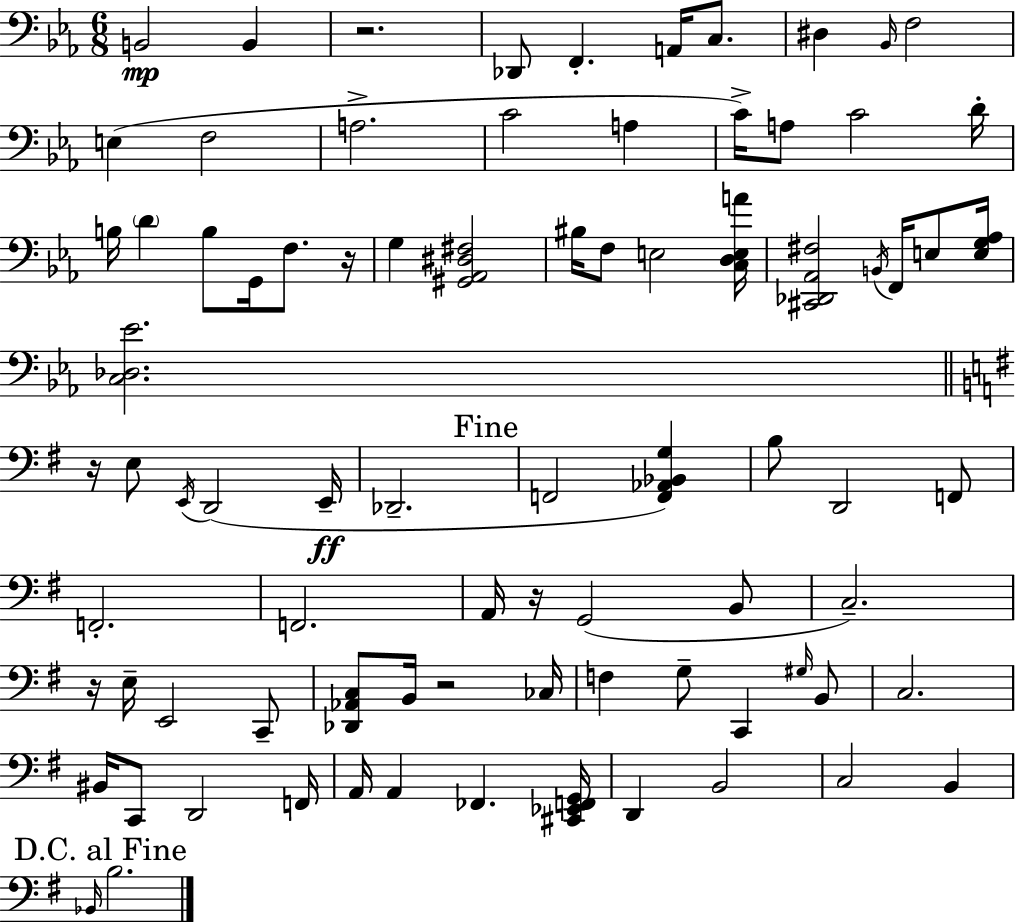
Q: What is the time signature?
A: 6/8